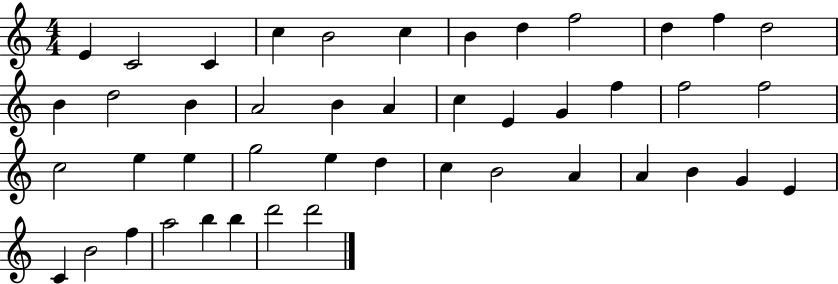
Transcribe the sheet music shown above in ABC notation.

X:1
T:
M:4/4
L:1/8
K:C
E2 C4 C2 | c2 B4 c2 | B2 d2 f4 | d2 f2 d4 |
B2 d4 B2 | A4 B2 A2 | c2 E2 G2 f2 | f4 f4 |
c4 e2 e2 | g4 e2 d2 | c2 B4 A2 | A2 B2 G2 E2 |
C2 B4 f2 | a4 b2 b2 | d'4 d'4 |]